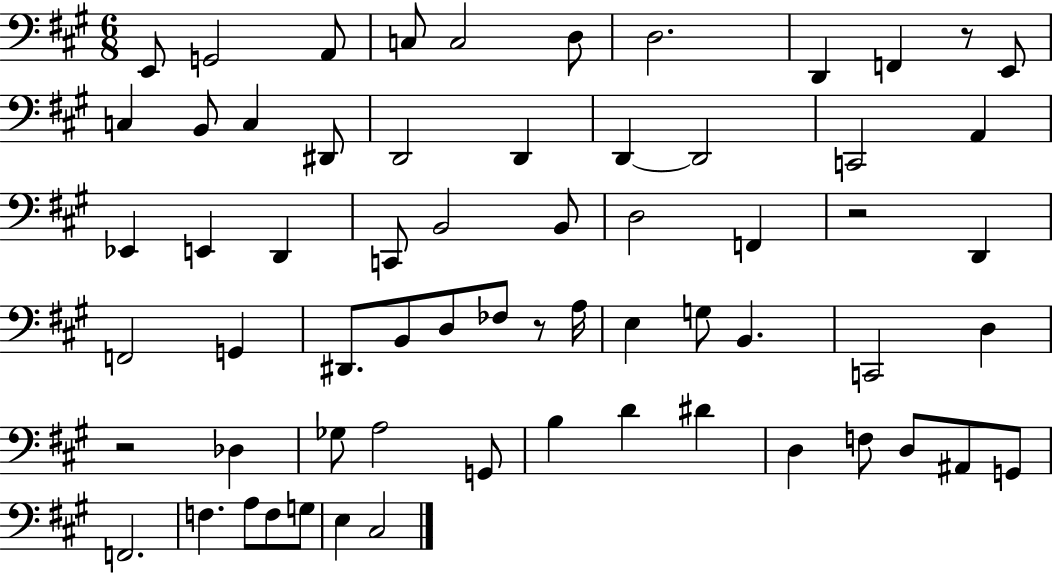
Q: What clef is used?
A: bass